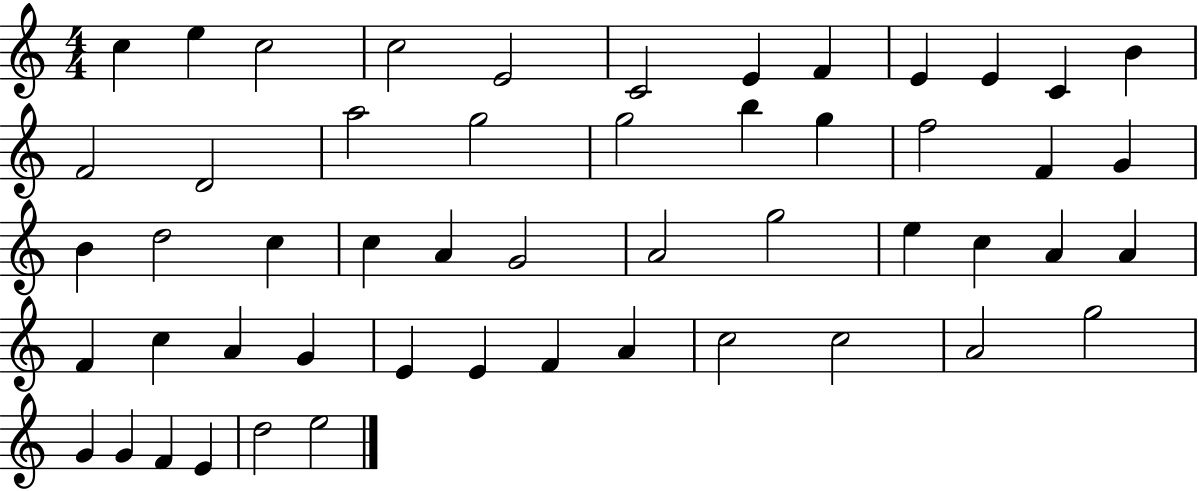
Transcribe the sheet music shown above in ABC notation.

X:1
T:
M:4/4
L:1/8
K:C
c2 e2 c4 | c4 E4 | C4 E2 F2 | E2 E2 C2 B2 |
F4 D4 | a4 g4 | g4 b2 g2 | f4 F2 G2 |
B2 d4 c2 | c2 A2 G4 | A4 g4 | e2 c2 A2 A2 |
F2 c2 A2 G2 | E2 E2 F2 A2 | c4 c4 | A4 g4 |
G2 G2 F2 E2 | d4 e4 |]